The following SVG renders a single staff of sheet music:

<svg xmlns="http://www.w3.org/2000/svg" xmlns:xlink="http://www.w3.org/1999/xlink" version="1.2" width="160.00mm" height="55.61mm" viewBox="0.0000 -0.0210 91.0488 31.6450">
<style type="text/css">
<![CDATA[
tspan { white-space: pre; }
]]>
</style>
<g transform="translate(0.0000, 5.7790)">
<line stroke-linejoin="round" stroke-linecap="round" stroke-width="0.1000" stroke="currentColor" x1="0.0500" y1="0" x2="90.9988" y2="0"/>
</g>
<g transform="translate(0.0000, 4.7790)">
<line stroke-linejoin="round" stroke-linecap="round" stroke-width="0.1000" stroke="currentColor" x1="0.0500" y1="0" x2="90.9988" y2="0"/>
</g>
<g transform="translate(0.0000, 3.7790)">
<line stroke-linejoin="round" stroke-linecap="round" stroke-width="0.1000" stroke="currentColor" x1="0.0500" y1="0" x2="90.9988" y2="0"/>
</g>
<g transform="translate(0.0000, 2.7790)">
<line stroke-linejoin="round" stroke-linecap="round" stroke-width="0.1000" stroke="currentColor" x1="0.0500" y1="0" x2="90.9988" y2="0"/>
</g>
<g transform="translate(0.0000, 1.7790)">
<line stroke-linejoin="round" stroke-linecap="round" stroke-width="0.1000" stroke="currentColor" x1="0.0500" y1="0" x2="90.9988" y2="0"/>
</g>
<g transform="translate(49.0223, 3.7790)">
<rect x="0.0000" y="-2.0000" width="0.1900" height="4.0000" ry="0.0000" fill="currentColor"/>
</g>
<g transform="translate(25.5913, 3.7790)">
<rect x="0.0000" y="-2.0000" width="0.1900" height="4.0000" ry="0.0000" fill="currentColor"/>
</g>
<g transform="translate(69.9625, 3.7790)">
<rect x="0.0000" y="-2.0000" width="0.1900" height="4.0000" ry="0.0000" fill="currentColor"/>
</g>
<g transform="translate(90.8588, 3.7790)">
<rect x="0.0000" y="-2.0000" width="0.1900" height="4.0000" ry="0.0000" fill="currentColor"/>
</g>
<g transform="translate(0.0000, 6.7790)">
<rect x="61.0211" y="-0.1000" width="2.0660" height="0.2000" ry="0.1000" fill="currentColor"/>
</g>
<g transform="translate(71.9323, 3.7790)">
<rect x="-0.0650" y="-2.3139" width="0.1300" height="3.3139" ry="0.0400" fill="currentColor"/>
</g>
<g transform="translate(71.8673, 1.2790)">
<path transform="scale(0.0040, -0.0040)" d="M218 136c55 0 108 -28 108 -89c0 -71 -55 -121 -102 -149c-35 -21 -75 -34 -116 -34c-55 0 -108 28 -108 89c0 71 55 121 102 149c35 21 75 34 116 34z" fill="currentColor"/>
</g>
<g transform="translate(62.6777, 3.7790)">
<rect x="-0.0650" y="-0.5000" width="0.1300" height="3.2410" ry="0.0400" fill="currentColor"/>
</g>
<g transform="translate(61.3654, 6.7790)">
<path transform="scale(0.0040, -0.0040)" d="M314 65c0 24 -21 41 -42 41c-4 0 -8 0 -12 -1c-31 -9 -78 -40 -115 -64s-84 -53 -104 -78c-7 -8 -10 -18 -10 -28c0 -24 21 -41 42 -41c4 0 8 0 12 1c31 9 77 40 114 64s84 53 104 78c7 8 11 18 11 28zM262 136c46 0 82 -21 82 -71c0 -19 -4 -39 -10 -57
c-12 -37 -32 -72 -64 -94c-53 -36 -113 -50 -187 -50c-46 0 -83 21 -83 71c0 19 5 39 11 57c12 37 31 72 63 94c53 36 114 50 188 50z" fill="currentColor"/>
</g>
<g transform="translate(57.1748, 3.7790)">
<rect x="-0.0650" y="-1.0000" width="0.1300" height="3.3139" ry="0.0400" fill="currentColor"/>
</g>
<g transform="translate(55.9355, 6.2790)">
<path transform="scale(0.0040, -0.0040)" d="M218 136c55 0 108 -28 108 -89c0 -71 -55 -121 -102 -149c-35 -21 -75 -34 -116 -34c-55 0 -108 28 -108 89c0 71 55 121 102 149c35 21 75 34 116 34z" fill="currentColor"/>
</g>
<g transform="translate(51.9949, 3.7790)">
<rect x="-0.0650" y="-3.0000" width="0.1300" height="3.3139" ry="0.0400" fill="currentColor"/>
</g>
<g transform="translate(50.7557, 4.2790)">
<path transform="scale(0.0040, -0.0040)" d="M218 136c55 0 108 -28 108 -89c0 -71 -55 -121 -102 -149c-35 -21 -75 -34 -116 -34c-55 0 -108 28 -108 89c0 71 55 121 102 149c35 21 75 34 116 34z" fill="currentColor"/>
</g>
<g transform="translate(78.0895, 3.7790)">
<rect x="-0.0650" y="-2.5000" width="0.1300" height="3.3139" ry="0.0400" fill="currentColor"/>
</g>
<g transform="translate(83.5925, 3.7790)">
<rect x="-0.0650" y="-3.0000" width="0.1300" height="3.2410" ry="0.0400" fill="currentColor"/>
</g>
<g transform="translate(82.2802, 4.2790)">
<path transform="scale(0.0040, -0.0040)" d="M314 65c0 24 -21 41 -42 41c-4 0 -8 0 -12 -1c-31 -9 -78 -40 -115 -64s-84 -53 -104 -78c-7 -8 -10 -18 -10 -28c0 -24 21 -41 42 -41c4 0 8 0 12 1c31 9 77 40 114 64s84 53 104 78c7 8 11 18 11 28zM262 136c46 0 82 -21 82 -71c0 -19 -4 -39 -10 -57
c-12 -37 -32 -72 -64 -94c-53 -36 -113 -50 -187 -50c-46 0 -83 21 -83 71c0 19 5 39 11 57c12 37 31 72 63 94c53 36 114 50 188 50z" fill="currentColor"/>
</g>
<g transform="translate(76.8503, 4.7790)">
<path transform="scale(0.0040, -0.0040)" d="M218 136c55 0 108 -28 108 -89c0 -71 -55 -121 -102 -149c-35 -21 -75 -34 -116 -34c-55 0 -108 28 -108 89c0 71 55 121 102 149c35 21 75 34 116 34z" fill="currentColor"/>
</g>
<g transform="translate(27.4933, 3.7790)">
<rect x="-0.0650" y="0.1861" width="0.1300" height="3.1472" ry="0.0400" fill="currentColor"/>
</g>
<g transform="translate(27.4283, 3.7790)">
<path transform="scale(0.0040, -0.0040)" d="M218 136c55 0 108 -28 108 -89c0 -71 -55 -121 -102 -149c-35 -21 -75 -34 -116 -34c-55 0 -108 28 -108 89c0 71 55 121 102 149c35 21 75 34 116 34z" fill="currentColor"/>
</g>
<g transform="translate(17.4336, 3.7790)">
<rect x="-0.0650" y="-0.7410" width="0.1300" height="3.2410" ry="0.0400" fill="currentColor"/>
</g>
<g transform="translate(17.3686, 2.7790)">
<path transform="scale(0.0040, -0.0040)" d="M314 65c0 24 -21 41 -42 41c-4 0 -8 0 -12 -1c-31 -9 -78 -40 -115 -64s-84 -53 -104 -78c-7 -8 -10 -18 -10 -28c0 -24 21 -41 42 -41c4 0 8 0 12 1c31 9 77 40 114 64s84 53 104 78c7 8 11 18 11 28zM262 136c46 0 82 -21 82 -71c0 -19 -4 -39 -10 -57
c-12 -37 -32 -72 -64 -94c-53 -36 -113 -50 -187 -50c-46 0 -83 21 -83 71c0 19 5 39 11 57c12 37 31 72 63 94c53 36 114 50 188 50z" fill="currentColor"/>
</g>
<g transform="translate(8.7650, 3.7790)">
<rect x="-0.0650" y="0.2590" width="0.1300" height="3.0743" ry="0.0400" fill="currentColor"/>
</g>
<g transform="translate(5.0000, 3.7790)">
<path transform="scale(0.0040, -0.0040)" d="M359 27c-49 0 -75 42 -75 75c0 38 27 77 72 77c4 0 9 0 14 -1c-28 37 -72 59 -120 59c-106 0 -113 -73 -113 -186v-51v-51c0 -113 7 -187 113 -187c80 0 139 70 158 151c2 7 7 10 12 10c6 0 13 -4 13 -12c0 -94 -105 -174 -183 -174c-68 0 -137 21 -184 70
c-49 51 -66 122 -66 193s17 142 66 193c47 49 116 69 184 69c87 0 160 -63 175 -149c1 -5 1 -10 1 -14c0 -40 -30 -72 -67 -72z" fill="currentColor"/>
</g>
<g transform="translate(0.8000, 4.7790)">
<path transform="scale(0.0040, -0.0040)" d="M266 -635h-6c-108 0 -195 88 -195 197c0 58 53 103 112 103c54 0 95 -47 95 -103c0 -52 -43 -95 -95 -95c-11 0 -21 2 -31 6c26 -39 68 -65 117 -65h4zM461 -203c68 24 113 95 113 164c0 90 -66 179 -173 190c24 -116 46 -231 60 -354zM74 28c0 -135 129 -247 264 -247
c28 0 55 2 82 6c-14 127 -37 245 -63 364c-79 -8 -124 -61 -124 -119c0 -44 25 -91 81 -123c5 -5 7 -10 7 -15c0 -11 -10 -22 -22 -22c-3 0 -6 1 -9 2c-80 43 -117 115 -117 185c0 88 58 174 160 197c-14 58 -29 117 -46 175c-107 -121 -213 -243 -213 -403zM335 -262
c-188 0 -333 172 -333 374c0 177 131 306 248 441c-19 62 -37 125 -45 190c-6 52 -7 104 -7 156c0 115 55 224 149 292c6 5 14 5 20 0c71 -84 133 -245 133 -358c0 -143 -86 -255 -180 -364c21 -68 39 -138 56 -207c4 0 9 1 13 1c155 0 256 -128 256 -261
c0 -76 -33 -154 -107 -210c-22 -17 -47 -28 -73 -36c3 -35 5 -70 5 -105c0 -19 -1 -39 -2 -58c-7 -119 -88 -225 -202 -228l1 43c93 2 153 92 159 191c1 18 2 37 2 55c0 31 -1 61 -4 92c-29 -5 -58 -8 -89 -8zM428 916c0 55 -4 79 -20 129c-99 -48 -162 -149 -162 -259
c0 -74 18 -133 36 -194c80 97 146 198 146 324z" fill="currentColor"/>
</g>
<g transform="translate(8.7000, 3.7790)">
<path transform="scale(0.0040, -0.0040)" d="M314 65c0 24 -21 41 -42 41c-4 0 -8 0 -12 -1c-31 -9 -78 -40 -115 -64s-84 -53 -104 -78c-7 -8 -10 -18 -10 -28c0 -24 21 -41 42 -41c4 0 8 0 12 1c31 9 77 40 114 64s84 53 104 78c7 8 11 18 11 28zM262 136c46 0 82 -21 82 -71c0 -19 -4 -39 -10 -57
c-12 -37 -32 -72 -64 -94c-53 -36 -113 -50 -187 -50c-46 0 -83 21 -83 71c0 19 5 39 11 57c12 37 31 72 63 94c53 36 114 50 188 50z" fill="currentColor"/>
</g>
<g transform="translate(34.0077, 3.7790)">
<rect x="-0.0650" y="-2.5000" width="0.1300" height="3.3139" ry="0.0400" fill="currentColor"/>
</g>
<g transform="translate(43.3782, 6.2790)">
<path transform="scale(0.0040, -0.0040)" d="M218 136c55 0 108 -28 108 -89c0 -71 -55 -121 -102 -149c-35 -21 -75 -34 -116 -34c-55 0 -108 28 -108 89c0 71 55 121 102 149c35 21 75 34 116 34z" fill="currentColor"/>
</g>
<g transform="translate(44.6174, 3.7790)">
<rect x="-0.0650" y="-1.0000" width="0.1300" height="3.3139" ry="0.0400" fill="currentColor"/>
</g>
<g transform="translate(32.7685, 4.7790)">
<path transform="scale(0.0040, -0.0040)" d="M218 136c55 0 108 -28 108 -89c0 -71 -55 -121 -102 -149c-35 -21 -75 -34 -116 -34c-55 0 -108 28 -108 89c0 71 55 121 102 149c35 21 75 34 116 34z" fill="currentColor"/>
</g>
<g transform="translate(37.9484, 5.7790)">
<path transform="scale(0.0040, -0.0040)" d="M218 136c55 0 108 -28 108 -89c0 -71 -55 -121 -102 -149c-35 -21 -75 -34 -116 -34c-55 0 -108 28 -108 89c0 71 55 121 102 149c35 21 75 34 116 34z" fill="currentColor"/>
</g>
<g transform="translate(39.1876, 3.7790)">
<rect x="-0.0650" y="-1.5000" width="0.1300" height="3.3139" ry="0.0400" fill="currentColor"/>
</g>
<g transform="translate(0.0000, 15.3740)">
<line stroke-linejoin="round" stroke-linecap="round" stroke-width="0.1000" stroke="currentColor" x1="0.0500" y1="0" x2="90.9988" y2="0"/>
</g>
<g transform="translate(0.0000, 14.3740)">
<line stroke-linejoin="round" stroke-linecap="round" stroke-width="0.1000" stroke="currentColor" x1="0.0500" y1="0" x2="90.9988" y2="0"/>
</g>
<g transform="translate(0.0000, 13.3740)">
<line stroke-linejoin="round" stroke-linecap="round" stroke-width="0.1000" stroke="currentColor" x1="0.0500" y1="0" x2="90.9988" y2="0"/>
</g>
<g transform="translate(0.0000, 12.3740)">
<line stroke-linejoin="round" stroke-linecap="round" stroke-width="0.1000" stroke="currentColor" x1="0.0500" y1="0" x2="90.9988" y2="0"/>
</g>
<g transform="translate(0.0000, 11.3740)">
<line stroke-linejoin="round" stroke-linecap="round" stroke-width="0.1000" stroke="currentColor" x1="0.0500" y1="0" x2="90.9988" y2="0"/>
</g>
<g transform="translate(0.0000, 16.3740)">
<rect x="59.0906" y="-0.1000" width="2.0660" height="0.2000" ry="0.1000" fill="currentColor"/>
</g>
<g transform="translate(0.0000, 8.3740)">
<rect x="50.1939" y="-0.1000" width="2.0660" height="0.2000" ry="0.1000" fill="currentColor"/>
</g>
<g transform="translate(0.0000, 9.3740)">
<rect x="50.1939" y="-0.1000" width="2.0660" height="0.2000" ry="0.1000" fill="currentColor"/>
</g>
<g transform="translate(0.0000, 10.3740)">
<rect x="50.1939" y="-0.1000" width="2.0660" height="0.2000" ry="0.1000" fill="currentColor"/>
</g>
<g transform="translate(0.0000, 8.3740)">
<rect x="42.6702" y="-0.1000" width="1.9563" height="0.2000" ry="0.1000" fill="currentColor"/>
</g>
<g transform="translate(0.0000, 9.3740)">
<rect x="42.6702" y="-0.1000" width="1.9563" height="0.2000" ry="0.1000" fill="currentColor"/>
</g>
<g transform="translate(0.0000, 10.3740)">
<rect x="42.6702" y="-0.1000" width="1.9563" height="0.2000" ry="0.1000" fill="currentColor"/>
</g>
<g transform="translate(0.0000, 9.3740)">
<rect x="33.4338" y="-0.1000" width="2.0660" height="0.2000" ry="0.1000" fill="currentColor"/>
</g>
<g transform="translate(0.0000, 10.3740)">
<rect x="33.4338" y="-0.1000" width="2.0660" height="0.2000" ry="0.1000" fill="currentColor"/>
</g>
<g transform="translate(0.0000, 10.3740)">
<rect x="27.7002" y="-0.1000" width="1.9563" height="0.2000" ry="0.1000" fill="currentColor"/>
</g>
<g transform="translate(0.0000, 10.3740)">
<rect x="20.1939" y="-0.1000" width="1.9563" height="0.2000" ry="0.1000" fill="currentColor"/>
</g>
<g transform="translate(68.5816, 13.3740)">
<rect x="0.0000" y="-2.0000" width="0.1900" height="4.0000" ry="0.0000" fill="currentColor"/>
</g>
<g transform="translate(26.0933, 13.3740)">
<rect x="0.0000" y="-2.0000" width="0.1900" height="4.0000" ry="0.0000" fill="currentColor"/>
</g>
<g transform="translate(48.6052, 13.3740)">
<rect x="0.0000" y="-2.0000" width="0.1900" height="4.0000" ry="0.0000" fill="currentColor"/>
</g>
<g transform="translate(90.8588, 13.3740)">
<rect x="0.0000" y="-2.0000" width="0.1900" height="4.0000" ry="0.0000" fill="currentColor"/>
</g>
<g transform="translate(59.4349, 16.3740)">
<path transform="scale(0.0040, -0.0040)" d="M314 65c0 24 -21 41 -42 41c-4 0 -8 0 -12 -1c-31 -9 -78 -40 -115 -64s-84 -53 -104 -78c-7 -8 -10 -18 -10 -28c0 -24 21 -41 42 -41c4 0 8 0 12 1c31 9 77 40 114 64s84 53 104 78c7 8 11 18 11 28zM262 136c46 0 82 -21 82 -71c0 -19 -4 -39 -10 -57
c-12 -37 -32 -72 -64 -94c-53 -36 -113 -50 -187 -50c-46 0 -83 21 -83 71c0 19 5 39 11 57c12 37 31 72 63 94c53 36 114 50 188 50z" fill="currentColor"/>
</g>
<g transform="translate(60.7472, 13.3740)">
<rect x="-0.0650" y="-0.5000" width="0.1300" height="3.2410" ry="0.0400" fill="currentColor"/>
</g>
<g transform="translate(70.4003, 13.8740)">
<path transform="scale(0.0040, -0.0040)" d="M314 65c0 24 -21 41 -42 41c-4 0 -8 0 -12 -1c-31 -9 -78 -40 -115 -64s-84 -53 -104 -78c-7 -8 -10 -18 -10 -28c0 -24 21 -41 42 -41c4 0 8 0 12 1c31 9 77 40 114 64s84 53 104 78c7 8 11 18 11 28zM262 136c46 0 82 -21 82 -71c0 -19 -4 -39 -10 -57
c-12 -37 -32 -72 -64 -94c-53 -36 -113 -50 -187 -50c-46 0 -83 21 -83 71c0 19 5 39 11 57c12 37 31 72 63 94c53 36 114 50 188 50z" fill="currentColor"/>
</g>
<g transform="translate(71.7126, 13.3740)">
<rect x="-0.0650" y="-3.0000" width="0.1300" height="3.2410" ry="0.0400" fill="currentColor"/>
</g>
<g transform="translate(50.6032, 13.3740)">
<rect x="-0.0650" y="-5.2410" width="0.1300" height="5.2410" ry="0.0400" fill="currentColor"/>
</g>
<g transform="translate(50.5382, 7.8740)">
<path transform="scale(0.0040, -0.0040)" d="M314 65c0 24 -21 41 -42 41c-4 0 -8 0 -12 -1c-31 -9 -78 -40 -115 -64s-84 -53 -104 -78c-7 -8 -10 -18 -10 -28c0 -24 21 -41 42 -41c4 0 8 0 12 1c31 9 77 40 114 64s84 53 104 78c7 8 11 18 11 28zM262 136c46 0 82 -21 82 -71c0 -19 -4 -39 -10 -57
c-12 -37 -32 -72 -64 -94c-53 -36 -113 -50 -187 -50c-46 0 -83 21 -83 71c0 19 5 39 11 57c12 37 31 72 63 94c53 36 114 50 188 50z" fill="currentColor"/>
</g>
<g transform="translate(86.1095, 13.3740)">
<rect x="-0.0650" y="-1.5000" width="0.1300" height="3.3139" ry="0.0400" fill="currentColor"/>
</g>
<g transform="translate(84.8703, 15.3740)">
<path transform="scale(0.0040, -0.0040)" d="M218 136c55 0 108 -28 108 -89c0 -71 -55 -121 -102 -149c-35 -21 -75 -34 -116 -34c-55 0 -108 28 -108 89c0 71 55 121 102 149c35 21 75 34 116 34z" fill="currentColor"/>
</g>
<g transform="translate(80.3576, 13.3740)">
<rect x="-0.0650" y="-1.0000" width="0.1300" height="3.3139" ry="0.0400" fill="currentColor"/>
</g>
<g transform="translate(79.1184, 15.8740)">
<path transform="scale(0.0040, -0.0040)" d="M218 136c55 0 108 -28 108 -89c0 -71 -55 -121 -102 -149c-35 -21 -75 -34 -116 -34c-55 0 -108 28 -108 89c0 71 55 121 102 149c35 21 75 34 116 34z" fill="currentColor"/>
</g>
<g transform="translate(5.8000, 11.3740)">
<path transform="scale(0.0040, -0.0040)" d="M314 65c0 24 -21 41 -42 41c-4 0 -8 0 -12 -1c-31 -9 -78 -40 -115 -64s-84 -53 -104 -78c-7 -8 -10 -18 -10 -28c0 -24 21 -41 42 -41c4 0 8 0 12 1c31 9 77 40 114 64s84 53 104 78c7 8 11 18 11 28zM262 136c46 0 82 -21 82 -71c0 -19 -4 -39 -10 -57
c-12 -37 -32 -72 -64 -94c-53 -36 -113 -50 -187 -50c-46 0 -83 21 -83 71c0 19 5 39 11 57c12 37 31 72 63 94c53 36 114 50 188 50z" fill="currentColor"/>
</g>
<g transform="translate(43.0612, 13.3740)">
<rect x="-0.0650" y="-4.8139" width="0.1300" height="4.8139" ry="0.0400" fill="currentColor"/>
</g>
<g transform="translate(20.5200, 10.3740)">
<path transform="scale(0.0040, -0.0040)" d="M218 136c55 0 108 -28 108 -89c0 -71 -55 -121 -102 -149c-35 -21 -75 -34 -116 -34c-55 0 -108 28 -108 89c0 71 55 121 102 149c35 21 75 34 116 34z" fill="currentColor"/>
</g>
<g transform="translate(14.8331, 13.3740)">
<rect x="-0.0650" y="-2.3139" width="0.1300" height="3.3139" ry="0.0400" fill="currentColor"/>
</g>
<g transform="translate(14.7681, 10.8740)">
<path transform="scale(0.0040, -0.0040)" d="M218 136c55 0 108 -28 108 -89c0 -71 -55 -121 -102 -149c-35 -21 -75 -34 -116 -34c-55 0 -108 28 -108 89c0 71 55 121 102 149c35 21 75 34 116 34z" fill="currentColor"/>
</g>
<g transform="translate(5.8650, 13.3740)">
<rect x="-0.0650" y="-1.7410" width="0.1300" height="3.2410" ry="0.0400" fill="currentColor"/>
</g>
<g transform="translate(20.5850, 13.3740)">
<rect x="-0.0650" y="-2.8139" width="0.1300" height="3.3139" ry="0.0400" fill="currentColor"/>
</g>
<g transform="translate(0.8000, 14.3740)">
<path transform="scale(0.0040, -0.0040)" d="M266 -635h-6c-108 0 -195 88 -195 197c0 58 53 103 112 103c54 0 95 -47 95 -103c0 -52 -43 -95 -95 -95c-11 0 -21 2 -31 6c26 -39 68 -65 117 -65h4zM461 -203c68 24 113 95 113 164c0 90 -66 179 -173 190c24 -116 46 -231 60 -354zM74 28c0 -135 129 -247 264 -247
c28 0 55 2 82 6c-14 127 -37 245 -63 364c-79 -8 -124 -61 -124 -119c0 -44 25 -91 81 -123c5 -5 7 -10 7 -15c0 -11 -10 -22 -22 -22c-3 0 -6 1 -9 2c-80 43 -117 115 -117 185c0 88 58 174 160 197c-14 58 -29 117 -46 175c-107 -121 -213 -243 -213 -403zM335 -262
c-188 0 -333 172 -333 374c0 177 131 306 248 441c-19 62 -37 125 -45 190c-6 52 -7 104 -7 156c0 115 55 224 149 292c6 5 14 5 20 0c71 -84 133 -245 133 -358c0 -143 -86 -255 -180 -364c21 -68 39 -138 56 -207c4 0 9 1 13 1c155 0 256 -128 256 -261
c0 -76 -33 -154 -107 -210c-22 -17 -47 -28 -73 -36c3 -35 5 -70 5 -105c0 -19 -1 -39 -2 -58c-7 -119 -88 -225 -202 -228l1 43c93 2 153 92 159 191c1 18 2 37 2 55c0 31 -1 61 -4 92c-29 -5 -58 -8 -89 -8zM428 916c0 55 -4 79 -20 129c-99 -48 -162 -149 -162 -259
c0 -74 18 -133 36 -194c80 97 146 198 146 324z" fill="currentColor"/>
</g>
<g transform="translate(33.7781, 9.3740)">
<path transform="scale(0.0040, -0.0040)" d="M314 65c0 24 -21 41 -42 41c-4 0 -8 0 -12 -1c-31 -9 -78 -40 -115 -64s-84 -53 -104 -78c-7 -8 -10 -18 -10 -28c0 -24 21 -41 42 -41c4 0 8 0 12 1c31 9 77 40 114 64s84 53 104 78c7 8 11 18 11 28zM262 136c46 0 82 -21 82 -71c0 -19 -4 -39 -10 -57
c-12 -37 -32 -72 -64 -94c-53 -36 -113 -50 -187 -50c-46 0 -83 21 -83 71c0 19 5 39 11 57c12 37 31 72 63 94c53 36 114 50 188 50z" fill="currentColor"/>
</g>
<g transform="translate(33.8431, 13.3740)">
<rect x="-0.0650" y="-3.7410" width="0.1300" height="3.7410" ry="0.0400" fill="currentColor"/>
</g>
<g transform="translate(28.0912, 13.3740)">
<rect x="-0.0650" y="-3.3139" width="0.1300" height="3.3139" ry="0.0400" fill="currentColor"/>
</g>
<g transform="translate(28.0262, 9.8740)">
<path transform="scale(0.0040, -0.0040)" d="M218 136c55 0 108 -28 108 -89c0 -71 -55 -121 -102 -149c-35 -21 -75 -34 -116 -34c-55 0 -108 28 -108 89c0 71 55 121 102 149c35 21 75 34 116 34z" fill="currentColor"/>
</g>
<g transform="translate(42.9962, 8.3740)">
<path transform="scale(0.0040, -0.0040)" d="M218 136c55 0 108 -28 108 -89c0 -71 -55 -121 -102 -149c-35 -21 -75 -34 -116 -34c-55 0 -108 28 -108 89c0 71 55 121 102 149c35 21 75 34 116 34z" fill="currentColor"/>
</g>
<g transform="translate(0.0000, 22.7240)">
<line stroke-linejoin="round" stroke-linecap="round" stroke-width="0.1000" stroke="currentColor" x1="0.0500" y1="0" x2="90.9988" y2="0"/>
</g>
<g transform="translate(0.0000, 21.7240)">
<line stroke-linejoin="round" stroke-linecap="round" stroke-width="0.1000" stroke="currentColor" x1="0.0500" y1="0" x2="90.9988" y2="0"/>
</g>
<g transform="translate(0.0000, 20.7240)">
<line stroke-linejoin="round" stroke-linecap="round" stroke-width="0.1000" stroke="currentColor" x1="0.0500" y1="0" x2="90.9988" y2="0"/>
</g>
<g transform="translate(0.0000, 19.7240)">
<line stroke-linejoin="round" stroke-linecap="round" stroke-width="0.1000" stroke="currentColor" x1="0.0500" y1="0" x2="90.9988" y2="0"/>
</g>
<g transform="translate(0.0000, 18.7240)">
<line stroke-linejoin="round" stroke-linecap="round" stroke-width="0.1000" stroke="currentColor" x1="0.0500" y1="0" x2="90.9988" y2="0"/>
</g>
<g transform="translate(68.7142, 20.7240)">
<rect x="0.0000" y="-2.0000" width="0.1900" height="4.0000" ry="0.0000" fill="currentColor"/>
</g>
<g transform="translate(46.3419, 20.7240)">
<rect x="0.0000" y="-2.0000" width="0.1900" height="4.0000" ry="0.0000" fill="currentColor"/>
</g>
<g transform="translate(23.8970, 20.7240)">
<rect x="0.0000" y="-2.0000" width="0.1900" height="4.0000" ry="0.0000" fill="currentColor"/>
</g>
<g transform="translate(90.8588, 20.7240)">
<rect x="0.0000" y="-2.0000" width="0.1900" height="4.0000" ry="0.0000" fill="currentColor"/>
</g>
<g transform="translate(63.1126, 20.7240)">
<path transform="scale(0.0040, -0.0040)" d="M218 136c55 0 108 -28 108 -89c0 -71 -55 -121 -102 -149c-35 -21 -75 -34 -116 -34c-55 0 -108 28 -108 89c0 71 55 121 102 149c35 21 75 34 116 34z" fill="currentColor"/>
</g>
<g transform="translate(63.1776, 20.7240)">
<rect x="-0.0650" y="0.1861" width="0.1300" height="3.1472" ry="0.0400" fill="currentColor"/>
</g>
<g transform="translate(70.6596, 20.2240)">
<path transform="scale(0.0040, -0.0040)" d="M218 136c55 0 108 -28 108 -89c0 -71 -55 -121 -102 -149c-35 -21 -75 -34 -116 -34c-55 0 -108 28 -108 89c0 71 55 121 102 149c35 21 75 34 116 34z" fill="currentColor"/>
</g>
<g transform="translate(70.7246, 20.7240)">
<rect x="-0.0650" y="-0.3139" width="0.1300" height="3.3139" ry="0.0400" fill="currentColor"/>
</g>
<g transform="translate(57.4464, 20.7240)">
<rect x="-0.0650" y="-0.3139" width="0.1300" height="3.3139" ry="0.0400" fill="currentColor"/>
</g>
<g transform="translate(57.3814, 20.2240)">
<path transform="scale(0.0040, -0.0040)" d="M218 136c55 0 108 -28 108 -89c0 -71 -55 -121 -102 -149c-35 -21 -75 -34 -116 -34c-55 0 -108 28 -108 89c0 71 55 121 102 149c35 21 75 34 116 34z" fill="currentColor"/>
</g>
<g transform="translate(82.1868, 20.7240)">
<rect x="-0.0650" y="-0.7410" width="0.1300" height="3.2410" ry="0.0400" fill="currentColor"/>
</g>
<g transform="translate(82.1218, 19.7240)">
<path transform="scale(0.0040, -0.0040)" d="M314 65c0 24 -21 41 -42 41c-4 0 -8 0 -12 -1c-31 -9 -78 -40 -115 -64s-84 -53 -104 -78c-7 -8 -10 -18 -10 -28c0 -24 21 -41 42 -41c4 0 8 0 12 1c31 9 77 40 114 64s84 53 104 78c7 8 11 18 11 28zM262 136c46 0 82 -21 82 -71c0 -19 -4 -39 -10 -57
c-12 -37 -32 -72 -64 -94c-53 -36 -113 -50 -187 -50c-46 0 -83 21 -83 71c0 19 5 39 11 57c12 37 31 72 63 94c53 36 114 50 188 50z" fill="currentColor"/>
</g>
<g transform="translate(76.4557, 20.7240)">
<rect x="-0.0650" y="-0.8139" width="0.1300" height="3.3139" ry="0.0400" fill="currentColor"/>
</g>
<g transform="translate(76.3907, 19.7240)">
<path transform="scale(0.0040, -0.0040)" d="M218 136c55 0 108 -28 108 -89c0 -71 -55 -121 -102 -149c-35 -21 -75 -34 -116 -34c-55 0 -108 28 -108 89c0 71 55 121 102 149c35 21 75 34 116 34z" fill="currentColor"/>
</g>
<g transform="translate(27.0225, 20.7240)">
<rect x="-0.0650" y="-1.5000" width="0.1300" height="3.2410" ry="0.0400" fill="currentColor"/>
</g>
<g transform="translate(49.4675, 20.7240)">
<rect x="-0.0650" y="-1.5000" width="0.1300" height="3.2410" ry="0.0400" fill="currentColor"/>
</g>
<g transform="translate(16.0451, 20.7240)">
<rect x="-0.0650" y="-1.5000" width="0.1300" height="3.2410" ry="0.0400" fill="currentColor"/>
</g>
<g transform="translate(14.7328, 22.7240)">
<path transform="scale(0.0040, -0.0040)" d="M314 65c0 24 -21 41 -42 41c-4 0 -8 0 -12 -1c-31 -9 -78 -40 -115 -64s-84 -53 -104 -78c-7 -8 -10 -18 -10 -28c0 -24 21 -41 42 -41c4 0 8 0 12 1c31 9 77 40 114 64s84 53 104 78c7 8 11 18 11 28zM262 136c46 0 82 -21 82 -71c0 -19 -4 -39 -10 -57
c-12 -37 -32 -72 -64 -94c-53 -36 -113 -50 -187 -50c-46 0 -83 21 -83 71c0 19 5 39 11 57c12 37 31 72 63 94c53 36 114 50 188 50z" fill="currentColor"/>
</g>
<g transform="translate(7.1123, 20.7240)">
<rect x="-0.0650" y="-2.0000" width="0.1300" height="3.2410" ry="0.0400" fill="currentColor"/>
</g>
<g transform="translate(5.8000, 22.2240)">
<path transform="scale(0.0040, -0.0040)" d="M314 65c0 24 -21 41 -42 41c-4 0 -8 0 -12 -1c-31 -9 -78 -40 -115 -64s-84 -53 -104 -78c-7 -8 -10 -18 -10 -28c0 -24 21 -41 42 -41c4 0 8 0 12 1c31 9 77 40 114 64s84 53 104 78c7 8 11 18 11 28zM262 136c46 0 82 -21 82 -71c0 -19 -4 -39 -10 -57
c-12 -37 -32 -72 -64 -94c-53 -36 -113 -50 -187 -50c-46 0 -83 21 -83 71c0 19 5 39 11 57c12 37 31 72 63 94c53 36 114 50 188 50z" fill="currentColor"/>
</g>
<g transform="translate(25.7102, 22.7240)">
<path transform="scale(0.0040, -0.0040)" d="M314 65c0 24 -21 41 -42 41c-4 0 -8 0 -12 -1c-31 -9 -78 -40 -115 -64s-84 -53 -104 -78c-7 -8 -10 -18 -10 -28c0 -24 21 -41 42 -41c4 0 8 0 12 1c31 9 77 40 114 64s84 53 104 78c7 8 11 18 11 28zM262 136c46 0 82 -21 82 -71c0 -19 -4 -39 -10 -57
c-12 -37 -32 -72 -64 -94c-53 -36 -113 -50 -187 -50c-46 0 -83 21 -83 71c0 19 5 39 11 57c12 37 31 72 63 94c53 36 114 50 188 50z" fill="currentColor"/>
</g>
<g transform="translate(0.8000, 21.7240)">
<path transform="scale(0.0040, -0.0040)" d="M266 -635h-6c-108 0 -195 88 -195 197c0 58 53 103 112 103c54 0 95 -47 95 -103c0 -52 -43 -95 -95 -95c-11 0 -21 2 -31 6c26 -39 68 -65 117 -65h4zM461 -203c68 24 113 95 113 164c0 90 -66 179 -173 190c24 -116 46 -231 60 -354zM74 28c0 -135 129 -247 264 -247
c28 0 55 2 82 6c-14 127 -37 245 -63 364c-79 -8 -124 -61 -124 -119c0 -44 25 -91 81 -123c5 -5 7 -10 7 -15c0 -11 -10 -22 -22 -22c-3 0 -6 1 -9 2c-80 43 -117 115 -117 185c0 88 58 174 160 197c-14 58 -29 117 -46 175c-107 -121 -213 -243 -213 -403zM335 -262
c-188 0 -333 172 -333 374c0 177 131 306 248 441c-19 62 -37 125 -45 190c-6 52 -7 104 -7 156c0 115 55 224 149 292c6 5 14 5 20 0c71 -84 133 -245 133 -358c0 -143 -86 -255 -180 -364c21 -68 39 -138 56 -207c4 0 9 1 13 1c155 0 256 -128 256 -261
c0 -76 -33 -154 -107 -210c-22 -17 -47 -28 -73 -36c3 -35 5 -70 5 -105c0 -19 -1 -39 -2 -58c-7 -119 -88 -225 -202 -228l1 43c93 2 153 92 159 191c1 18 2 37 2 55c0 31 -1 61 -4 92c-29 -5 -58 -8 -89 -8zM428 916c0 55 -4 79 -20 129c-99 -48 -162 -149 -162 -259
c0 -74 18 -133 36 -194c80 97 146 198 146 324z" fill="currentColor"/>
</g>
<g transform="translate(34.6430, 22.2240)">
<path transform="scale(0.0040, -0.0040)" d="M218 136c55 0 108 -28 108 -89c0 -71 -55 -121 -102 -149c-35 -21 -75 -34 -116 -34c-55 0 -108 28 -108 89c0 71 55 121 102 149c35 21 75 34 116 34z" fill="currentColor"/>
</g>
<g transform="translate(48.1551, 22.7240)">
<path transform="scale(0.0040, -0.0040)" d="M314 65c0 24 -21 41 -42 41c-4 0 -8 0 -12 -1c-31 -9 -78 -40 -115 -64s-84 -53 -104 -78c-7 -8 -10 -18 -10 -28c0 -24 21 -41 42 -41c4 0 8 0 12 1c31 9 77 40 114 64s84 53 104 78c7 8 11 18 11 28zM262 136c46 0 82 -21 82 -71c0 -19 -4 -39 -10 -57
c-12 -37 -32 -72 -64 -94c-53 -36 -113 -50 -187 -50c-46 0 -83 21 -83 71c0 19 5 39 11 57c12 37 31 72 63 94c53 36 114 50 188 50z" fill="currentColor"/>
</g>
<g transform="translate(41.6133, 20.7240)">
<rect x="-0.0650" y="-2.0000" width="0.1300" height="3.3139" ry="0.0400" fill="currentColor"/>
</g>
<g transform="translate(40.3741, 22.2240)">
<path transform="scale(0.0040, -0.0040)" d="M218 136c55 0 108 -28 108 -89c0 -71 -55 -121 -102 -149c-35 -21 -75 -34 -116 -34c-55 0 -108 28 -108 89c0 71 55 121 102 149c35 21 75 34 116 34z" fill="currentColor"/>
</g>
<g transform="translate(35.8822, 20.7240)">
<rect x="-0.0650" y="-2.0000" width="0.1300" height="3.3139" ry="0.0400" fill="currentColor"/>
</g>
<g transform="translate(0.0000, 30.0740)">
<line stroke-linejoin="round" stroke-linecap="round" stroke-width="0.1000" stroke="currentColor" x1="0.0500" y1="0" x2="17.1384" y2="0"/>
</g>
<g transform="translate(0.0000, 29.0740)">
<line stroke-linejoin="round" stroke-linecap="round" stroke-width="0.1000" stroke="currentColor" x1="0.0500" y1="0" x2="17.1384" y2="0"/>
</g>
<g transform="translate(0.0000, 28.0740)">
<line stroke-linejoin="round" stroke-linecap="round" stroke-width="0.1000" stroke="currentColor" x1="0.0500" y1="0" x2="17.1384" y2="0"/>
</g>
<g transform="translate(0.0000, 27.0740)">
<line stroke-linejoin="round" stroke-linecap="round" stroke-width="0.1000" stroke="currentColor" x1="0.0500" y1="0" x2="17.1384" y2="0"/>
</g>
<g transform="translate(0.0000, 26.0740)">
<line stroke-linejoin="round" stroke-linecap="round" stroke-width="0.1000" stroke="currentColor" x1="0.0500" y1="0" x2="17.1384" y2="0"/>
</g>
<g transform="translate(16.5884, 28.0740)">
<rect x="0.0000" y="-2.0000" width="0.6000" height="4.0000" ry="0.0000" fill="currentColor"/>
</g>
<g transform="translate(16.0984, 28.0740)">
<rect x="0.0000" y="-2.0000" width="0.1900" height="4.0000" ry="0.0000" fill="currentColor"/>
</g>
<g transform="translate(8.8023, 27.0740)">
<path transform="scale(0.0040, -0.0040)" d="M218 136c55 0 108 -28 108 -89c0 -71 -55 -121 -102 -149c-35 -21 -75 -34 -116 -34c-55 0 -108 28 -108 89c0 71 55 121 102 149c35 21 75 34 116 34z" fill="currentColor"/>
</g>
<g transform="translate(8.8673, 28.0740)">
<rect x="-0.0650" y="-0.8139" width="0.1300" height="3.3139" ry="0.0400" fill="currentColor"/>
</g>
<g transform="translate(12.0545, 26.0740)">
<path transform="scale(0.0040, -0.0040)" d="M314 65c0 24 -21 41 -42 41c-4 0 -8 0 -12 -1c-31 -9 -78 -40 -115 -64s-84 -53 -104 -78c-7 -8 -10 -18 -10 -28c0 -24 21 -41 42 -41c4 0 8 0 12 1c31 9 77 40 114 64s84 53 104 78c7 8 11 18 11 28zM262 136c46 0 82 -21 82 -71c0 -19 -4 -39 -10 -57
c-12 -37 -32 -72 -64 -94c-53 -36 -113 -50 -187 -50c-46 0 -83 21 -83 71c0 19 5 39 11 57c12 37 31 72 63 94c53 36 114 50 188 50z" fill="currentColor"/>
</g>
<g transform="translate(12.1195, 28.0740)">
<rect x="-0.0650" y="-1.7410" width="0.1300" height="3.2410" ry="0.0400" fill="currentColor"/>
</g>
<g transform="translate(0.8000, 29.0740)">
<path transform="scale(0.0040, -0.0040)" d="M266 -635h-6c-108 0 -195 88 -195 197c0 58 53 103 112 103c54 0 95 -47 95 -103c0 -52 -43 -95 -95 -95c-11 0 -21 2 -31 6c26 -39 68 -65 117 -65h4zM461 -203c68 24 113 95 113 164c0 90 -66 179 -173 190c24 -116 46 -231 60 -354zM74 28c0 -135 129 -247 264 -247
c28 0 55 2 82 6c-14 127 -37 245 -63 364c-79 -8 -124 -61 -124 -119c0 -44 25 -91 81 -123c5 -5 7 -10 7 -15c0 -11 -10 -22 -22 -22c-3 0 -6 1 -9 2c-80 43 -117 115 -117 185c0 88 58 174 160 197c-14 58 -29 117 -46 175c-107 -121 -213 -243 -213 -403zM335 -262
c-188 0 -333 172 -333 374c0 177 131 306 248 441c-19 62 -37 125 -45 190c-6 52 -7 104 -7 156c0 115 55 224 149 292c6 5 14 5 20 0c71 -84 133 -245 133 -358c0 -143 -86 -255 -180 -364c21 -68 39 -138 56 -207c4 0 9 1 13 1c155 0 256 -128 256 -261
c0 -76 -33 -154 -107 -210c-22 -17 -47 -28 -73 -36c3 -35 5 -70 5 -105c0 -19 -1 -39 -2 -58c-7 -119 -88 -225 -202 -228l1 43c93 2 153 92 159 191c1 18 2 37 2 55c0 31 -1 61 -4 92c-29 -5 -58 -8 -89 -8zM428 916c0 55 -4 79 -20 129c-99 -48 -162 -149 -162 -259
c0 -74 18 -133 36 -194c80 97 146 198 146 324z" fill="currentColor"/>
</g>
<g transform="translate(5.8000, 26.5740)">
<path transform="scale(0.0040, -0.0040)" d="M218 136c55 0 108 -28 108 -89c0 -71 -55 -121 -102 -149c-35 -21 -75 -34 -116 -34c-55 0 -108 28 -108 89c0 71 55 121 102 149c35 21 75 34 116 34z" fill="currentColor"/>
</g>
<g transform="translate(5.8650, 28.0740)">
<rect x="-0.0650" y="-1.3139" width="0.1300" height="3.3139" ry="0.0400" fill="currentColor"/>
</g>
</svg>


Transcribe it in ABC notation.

X:1
T:
M:C
L:1/8
K:C
B4 d4 | B2 G2 E2 D2 | A2 D2 C4 | g2 G2 A4 |
f4 g2 a2 | b2 c'4 e'2 | f'4 C4 | A4 D2 E2 |
F4 E4 | E4 F2 F2 | E4 c2 B2 | c2 d2 d4 |
e2 d2 f4 |]